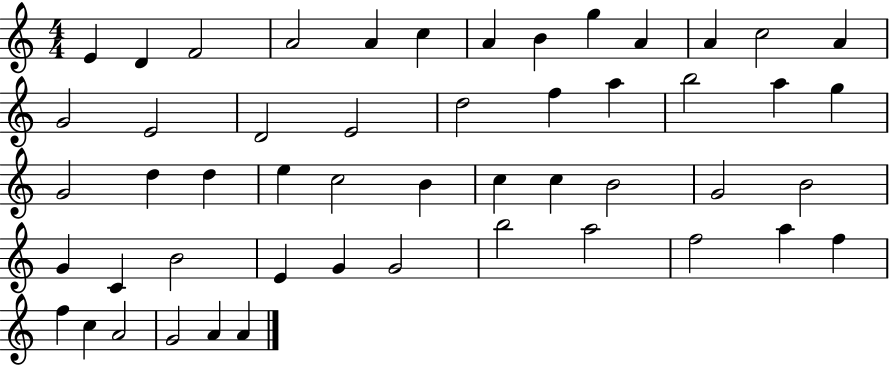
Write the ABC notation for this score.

X:1
T:
M:4/4
L:1/8
K:C
E2 D2 F4 | A4 A2 c2 | A2 B2 g2 A2 | A2 c4 A2 |
G4 E4 | D4 E4 | d4 f2 a2 | b4 a2 g2 |
G4 d2 d2 | e2 c4 B2 | c2 c2 B4 | G4 B4 |
G2 C2 B4 | E2 G2 G4 | b4 a4 | f4 a2 f2 |
f2 c2 A4 | G4 A2 A2 |]